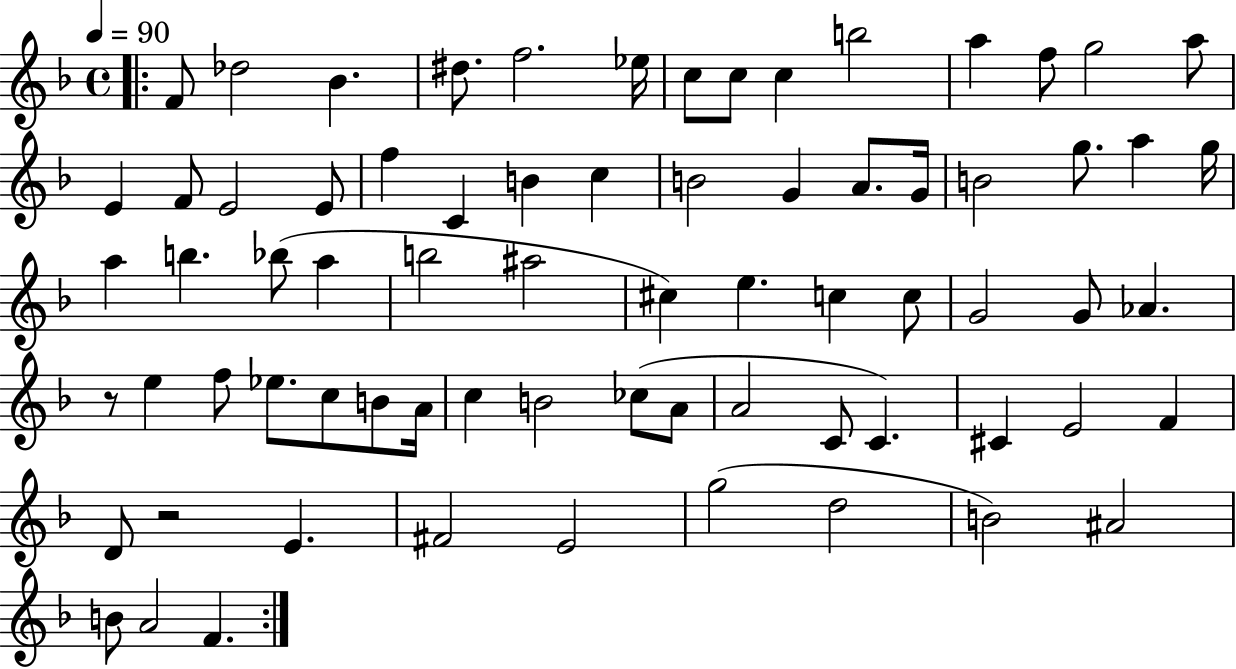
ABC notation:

X:1
T:
M:C
L:1/8
Q:1/4=90
K:F
|: F _d4 B3 | ^d3/2 f6 _e/2 | c c c2 =b4 | a2 f g4 a |
E2 F E4 E | f2 C2 =B2 c2 | =B4 G2 A3/2 G/2 | =B4 g3/2 a2 g/2 |
a2 =b3 (_b a2 | =b4 ^a4 | ^c2) e3 =c2 =c | G4 G _A3 |
z e2 f _e3/2 c =B A/2 | c2 =B4 (_c A | A4 C C3) | ^C2 E4 F2 |
D z4 E3 | ^F4 E4 | (g4 d4 | =B4) ^A4 |
=B A4 F3 :|